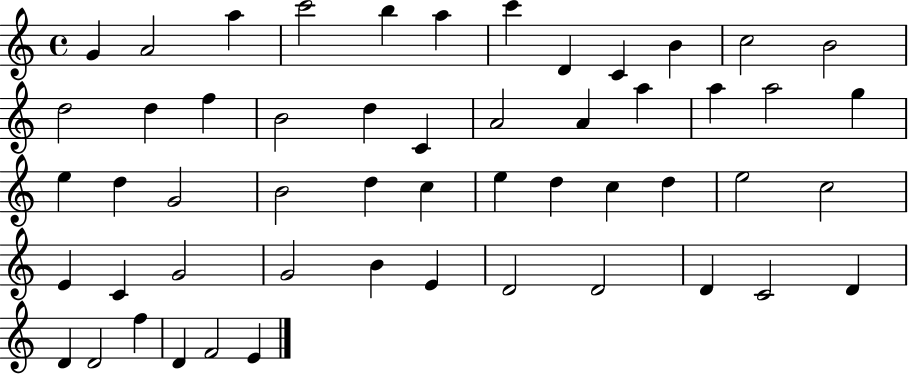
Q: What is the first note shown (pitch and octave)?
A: G4